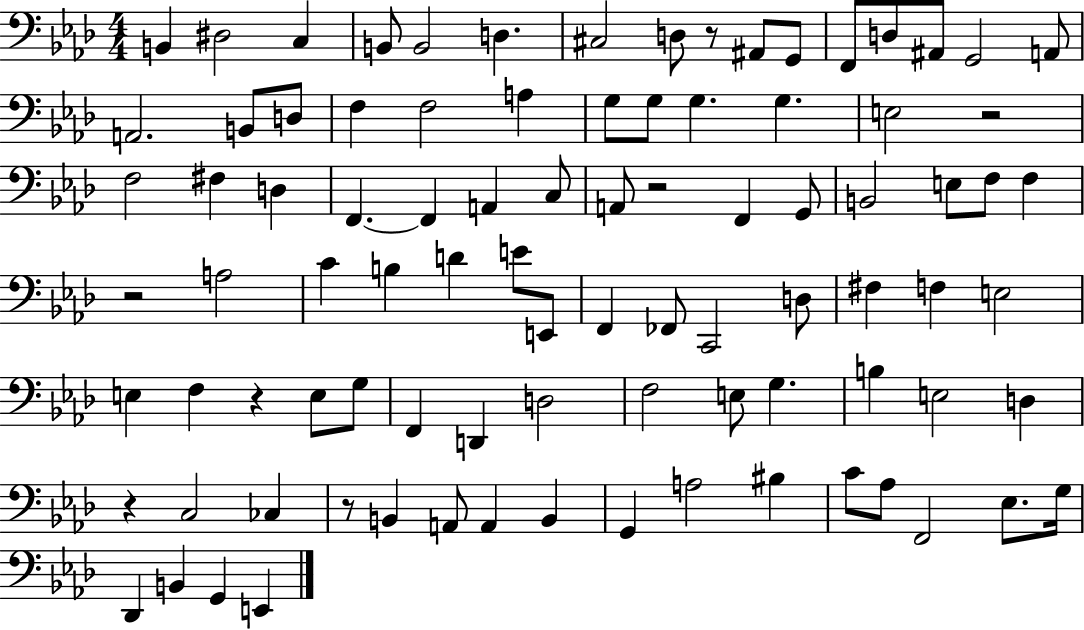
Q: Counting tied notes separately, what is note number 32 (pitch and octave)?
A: A2